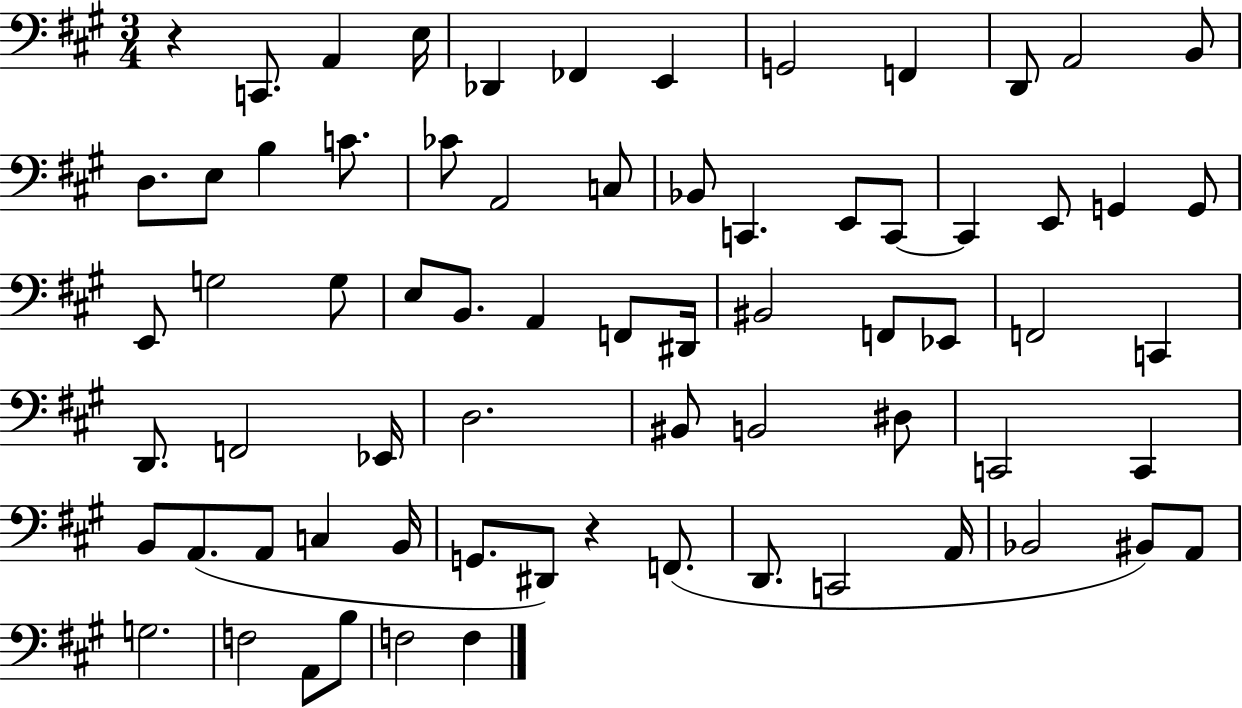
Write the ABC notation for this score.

X:1
T:
M:3/4
L:1/8
K:A clef=bass
z2 =C,,3/2 A,,2 E,/2 | _D,,2 _F,,2 E,,2 | =G,,4 =F,,2 | D,, A,,4 B,, |
D,3/2 E, B,2 =C3/2 | _C A,,4 =C, | _B,, =C,,3 E,, =C,,- | =C,,2 E,, =G,,2 =G,, |
E,, =G,4 =G, | E, B,,3/2 A,,2 =F,, ^D,,/2 | ^B,,4 =F,, _E,, | =F,,4 =C,,2 |
D,,3/2 =F,,4 _E,,/2 | D,6 | ^B,, =B,,4 ^D, | =C,,4 =C,,2 |
B,, (A,,3/2 A,, =C,2 B,,/2 | =G,,3/2 ^D,,) z2 (=F,,3/2 | D,,3/2 =C,,4 A,,/2 | _B,,4 ^B,,) A,, |
=G,6 | =F,4 A,, B, | =F,4 =F,2 |]